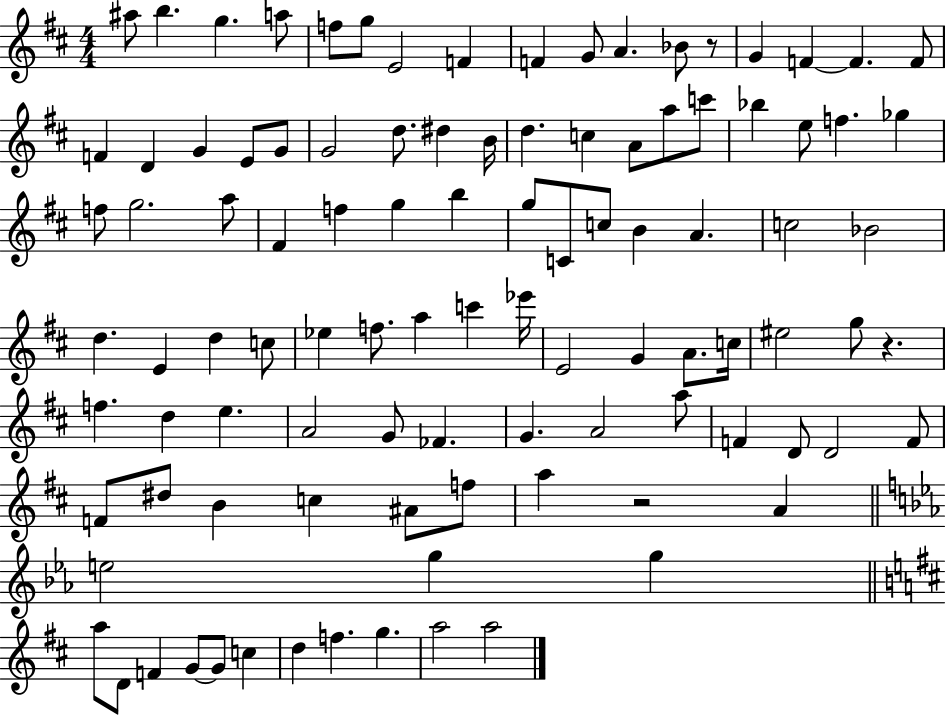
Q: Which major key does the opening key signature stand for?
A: D major